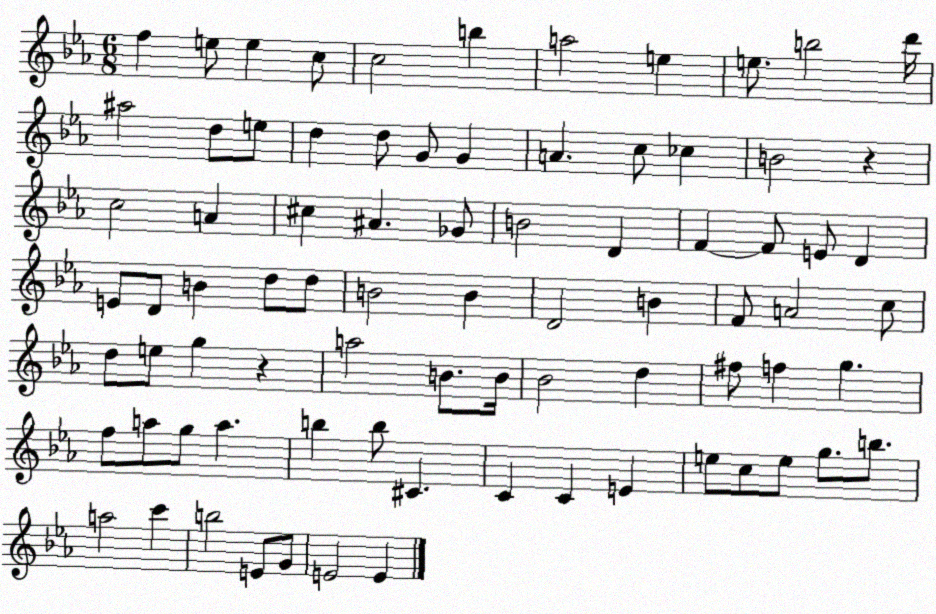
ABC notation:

X:1
T:
M:6/8
L:1/8
K:Eb
f2 =e =e2 c | c4 =b2 | =a4 =e2 | =e3/2 =b4 d'/2 |
^a4 d =e | d2 d G G2 | =A3 c _c2 | =B4 z2 |
c4 =A2 | ^c2 ^A3 _G | =B4 D2 | F2- F =E D2 |
=E D =B2 d d | =B4 =B2 | D4 =B2 | F =A4 c |
d =e g2 z2 | =a4 =B3/2 =B/2 | B4 d2 | ^f =f2 g3 |
f =a g =a3 | =b2 =b ^C3 | C2 C2 =E2 | =e c =e g3/2 =b3/2 |
=a4 c'2 | =b4 =E G | =E4 =E2 |]